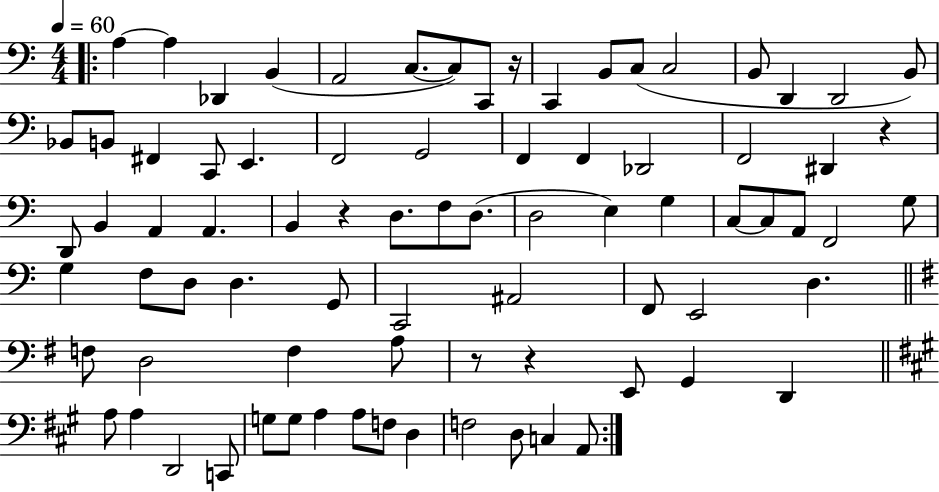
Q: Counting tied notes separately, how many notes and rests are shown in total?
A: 80